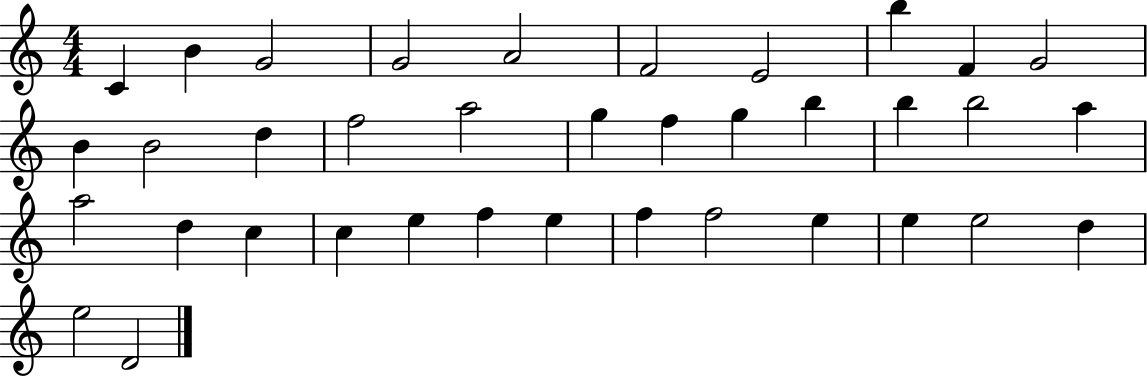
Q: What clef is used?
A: treble